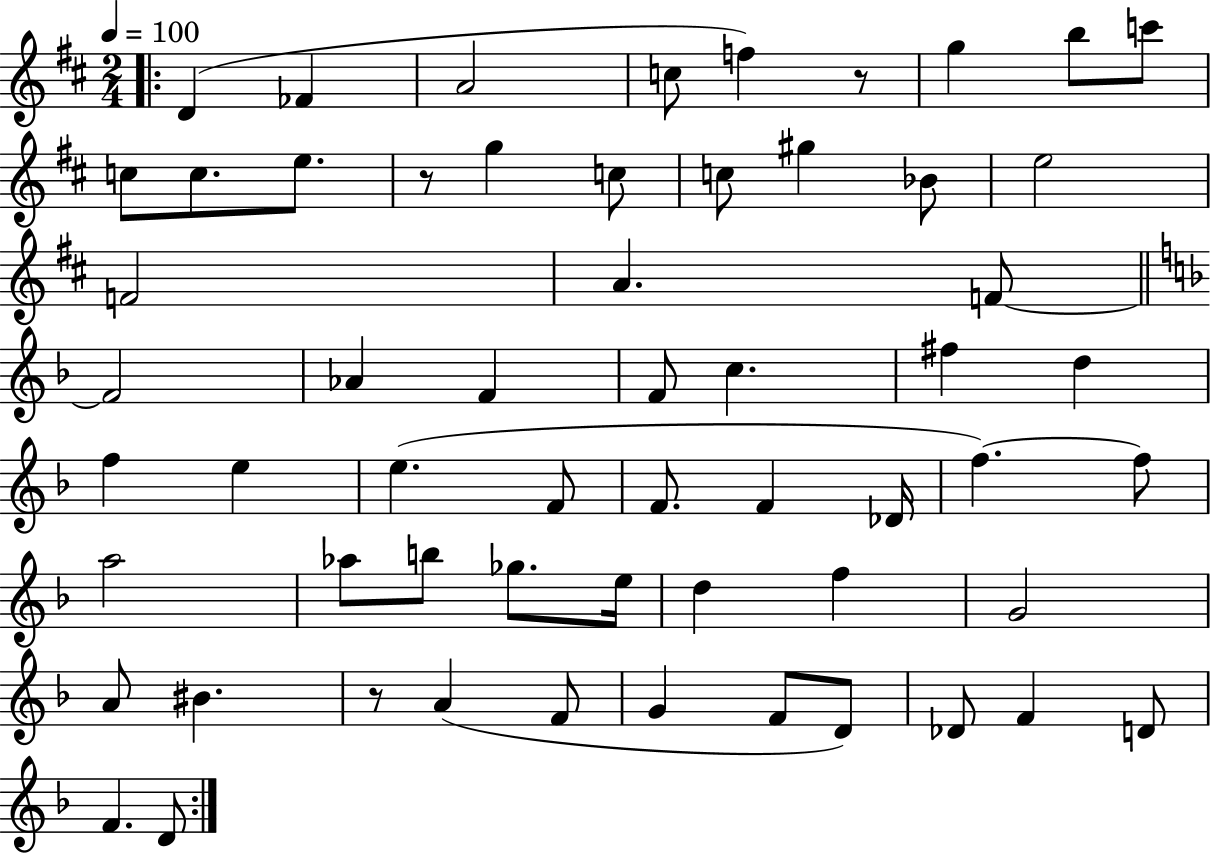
D4/q Fb4/q A4/h C5/e F5/q R/e G5/q B5/e C6/e C5/e C5/e. E5/e. R/e G5/q C5/e C5/e G#5/q Bb4/e E5/h F4/h A4/q. F4/e F4/h Ab4/q F4/q F4/e C5/q. F#5/q D5/q F5/q E5/q E5/q. F4/e F4/e. F4/q Db4/s F5/q. F5/e A5/h Ab5/e B5/e Gb5/e. E5/s D5/q F5/q G4/h A4/e B#4/q. R/e A4/q F4/e G4/q F4/e D4/e Db4/e F4/q D4/e F4/q. D4/e